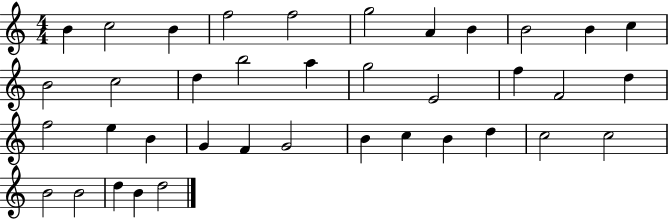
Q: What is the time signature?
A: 4/4